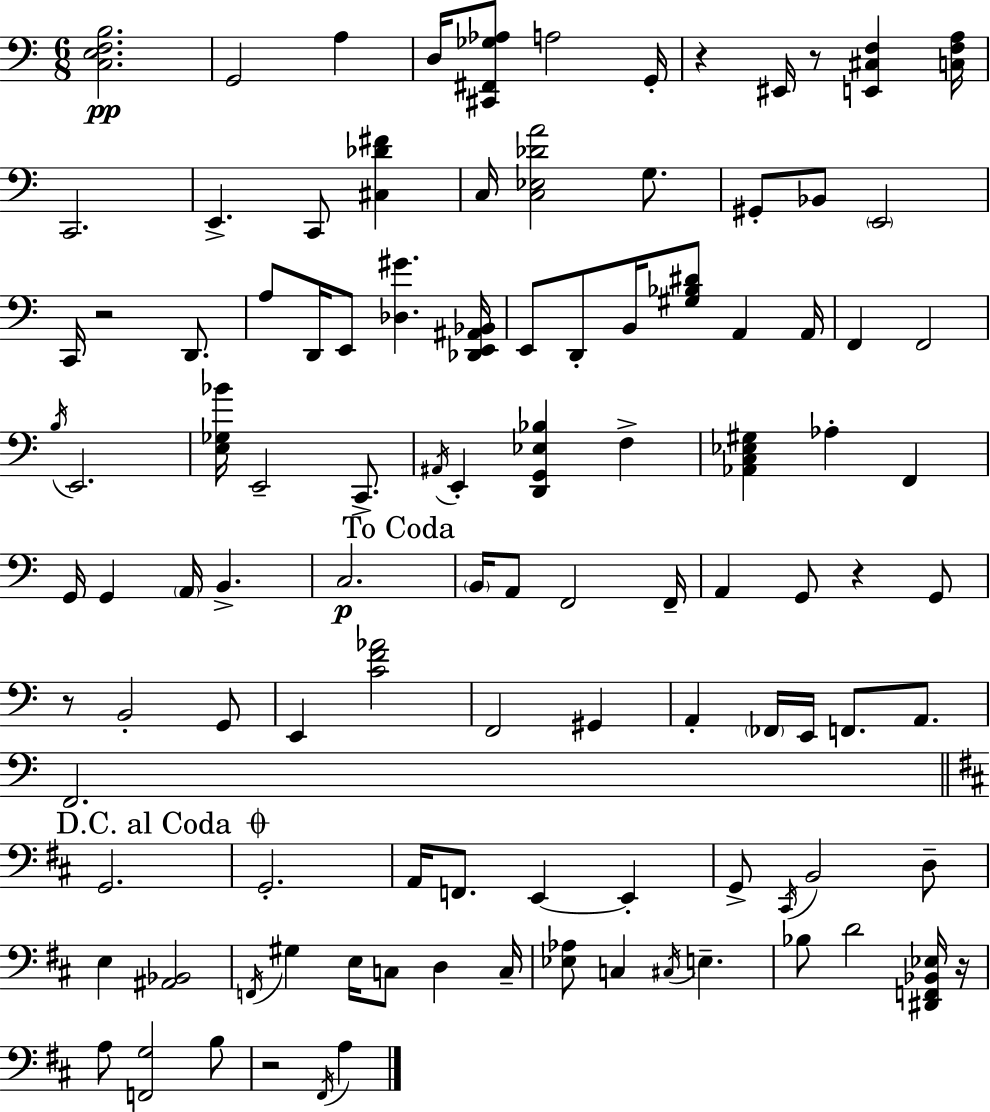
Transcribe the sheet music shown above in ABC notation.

X:1
T:
M:6/8
L:1/8
K:C clef=bass
!pp![C,E,F,B,]6 | G,,4 A,2 | D,/2 [^C,,^F,,_G,_A,] =A,4 .=G,,/2 | z2 ^E,,/2 z [=E,,^C,F,]2 [=C,F,A,]/2 |
C,,6 | !accent!E,,3 C,, [^C,_D^F]2 | C,/2 [C,_E,_DA]4 G,3/2 | .^G,, _B,, E,,4 |
C,,/2 z4 D,,3/2 | A, D,,/2 E,, [_D,^G]3 [_D,,E,,^A,,_B,,]/2 | E,, .D,, B,,/2 [^G,_B,^D] A,,2 A,,/2 | F,,2 F,,4 |
{/B,/2} E,,6 | [E,_G,_B]/2 !tenuto!E,,4 !accent!C,,3/2 | {/^A,,/2} .E,,2 [D,,G,,_E,_B,]2 !accent!F,2 | [_A,,C,_E,^G,]2 ._A,2 F,,2 |
G,,/2 G,,2 A,,/2 !accent!B,,3 | !p!C,6 "^To Coda"| B,,/2 A,, F,,4 !tenuto!F,,/2 | A,,2 G,, z2 G,, |
z .B,,4 G,, | E,,2 [CF_A]4 | F,,4 ^G,,2 | .A,,2 _F,,/2 E,,/2 =F,,3/2 A,,3/2 |
F,,6 ||
K:D clef=bass
G,,6 "^D.C. al Coda"| !coda!.G,,6 | A,,/2 =F,,3/2 E,,2- .E,,2 | !accent!G,, {/C,,/2} B,,4 !tenuto!D, |
E,2 [^A,,_B,,]4 | {/=F,,/2} ^G,2 E,/2 =C, D,2 !tenuto!=C,/2 | [_E,_A,] =C,2 {/^C,/2} !tenuto!=E,3 | _B, D4 [^D,,=F,,_B,,_E,]/2 z/2 |
A, [=F,,G,]4 B, | z4 {/F,,/2} A,2 |]